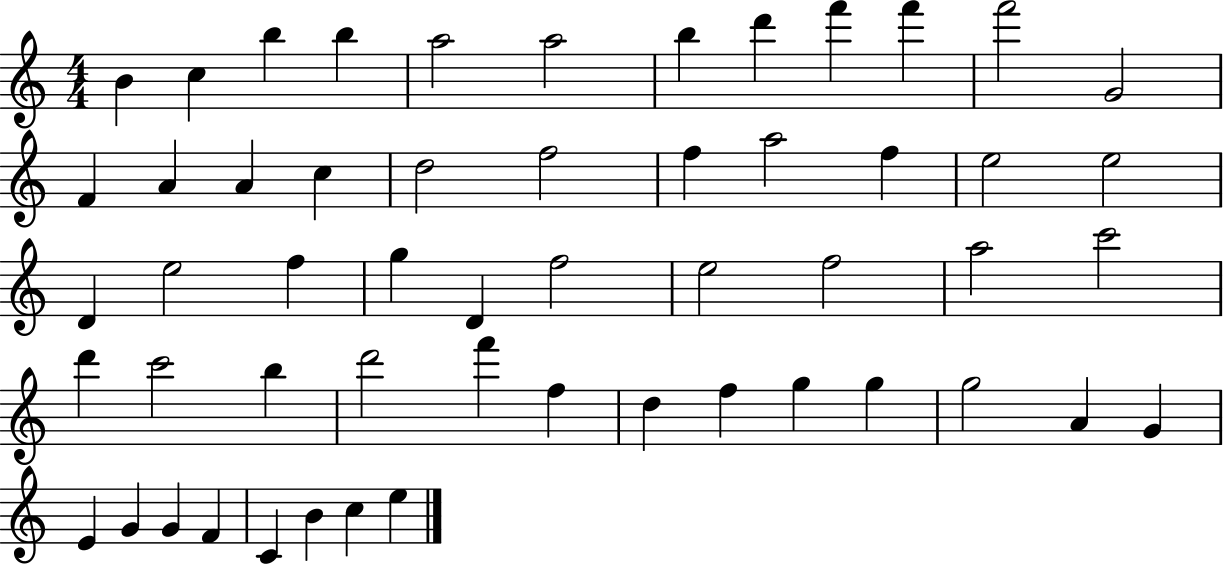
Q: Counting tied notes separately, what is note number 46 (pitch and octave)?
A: G4